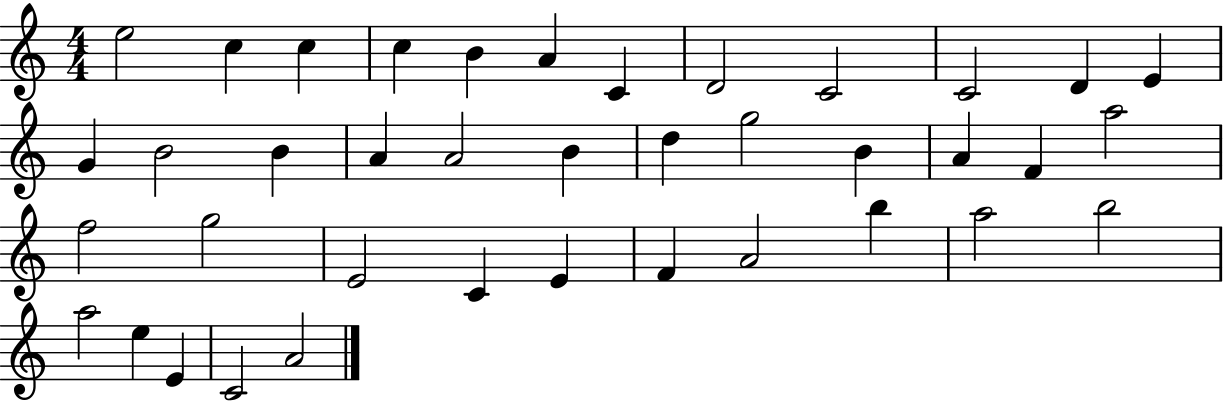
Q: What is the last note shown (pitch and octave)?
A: A4